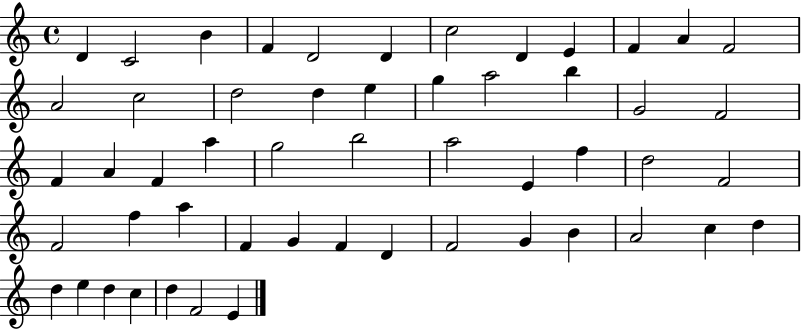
D4/q C4/h B4/q F4/q D4/h D4/q C5/h D4/q E4/q F4/q A4/q F4/h A4/h C5/h D5/h D5/q E5/q G5/q A5/h B5/q G4/h F4/h F4/q A4/q F4/q A5/q G5/h B5/h A5/h E4/q F5/q D5/h F4/h F4/h F5/q A5/q F4/q G4/q F4/q D4/q F4/h G4/q B4/q A4/h C5/q D5/q D5/q E5/q D5/q C5/q D5/q F4/h E4/q